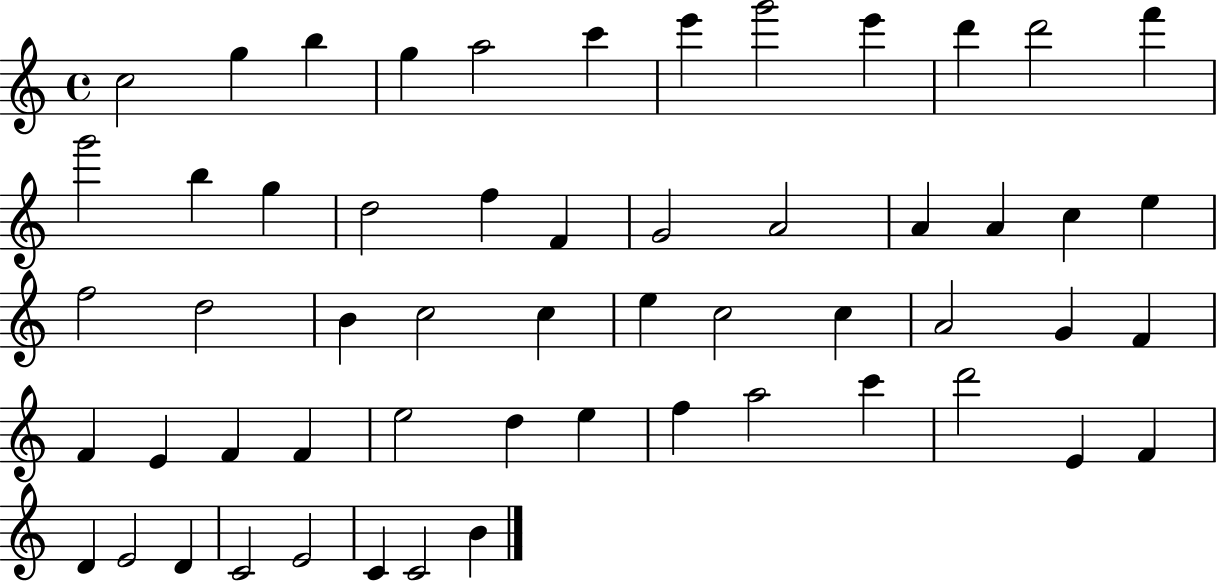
{
  \clef treble
  \time 4/4
  \defaultTimeSignature
  \key c \major
  c''2 g''4 b''4 | g''4 a''2 c'''4 | e'''4 g'''2 e'''4 | d'''4 d'''2 f'''4 | \break g'''2 b''4 g''4 | d''2 f''4 f'4 | g'2 a'2 | a'4 a'4 c''4 e''4 | \break f''2 d''2 | b'4 c''2 c''4 | e''4 c''2 c''4 | a'2 g'4 f'4 | \break f'4 e'4 f'4 f'4 | e''2 d''4 e''4 | f''4 a''2 c'''4 | d'''2 e'4 f'4 | \break d'4 e'2 d'4 | c'2 e'2 | c'4 c'2 b'4 | \bar "|."
}